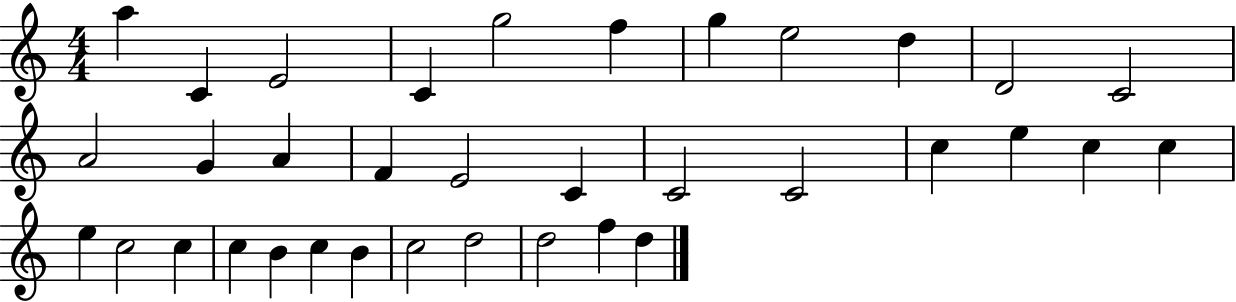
A5/q C4/q E4/h C4/q G5/h F5/q G5/q E5/h D5/q D4/h C4/h A4/h G4/q A4/q F4/q E4/h C4/q C4/h C4/h C5/q E5/q C5/q C5/q E5/q C5/h C5/q C5/q B4/q C5/q B4/q C5/h D5/h D5/h F5/q D5/q